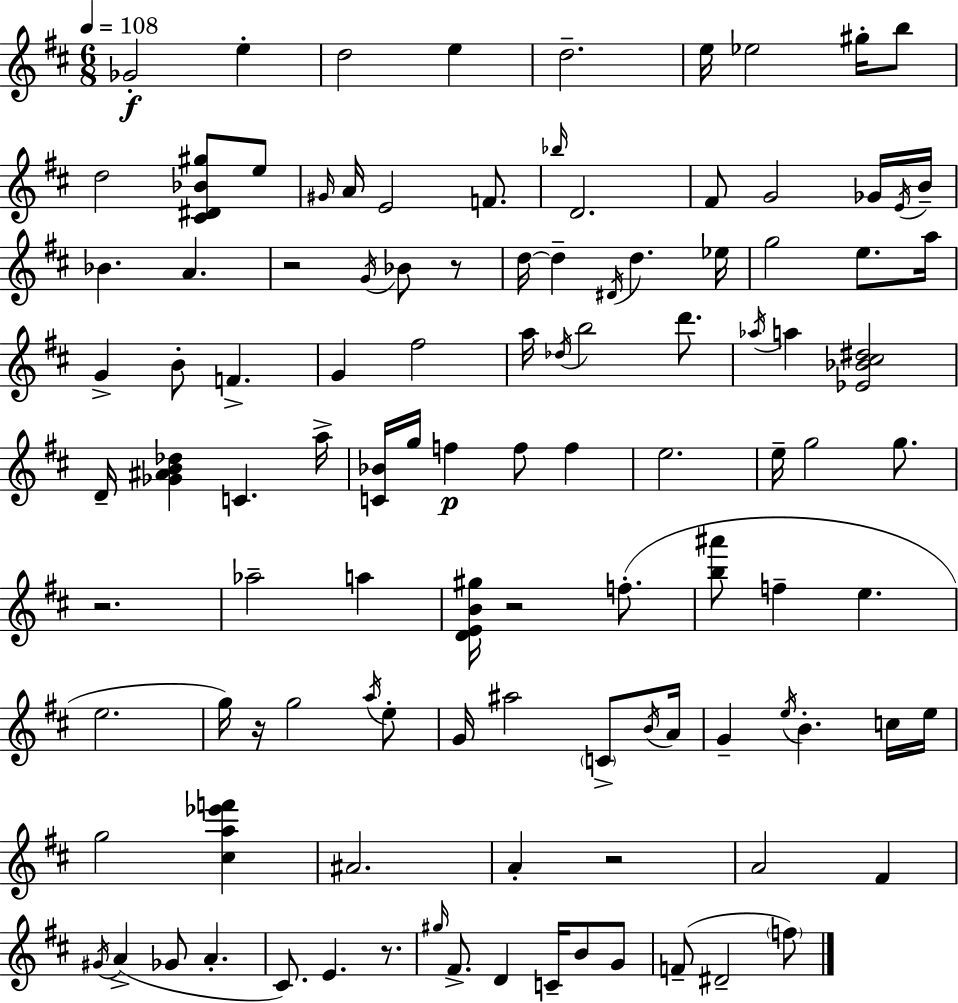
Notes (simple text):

Gb4/h E5/q D5/h E5/q D5/h. E5/s Eb5/h G#5/s B5/e D5/h [C#4,D#4,Bb4,G#5]/e E5/e {G#4/s} A4/s E4/h F4/e. {Bb5/s} D4/h. F#4/e G4/h Gb4/s {E4/s} B4/s Bb4/q. A4/q. R/h {G4/s} Bb4/e R/e D5/s D5/q {D#4/s} D5/q. Eb5/s G5/h E5/e. A5/s G4/q B4/e F4/q. G4/q F#5/h A5/s {Db5/s} B5/h D6/e. {Ab5/s} A5/q [Eb4,Bb4,C#5,D#5]/h D4/s [Gb4,A#4,B4,Db5]/q C4/q. A5/s [C4,Bb4]/s G5/s F5/q F5/e F5/q E5/h. E5/s G5/h G5/e. R/h. Ab5/h A5/q [D4,E4,B4,G#5]/s R/h F5/e. [B5,A#6]/e F5/q E5/q. E5/h. G5/s R/s G5/h {A5/s} E5/e G4/s A#5/h C4/e {B4/s} A4/s G4/q {E5/s} B4/q. C5/s E5/s G5/h [C#5,A5,Eb6,F6]/q A#4/h. A4/q R/h A4/h F#4/q {G#4/s} A4/q Gb4/e A4/q. C#4/e. E4/q. R/e. {G#5/s} F#4/e. D4/q C4/s B4/e G4/e F4/e D#4/h F5/e